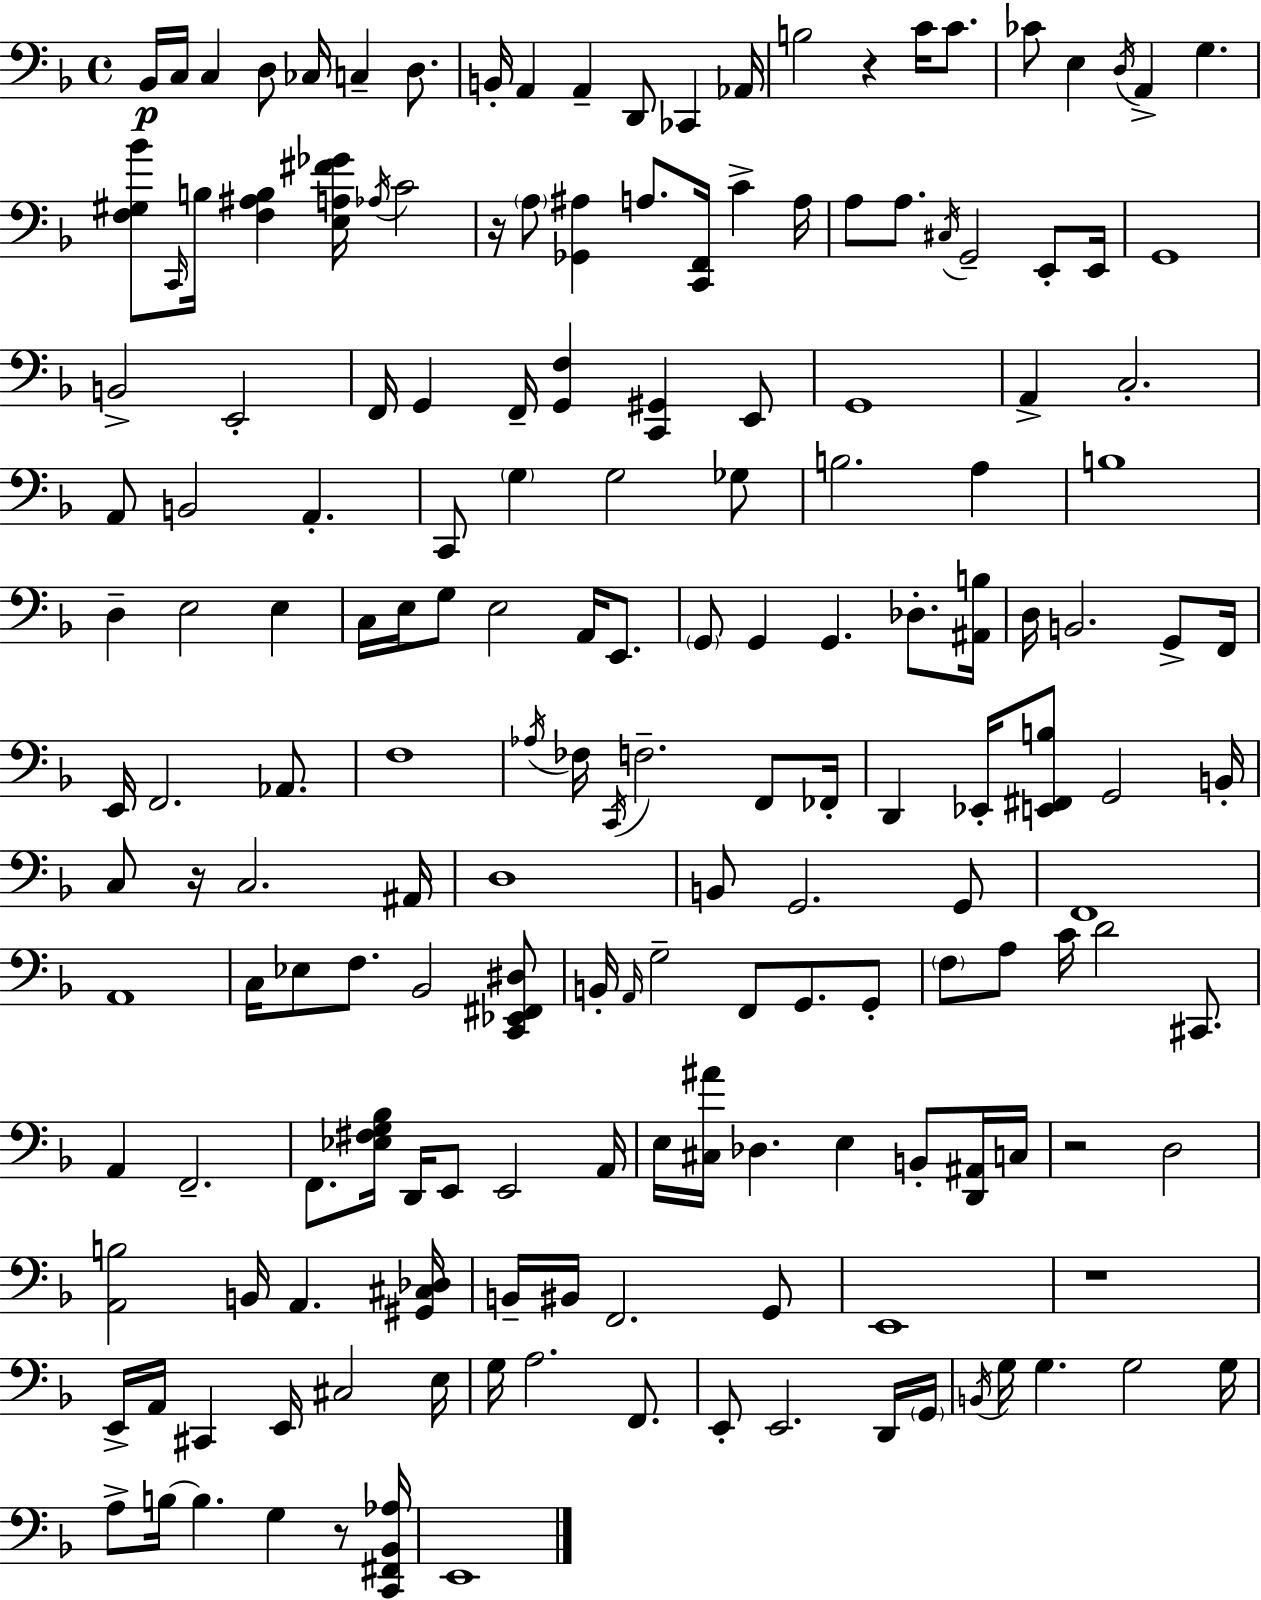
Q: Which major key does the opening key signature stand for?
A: F major